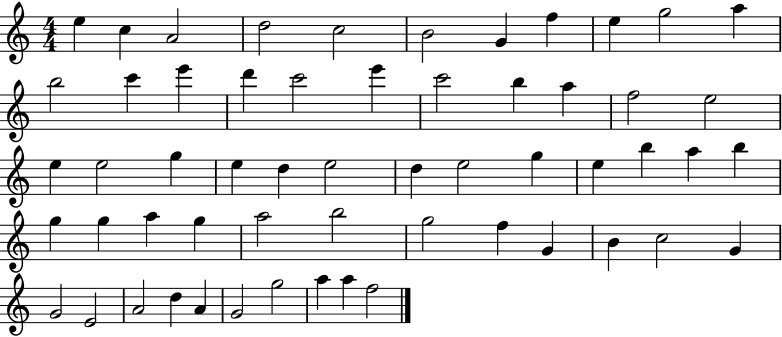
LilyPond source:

{
  \clef treble
  \numericTimeSignature
  \time 4/4
  \key c \major
  e''4 c''4 a'2 | d''2 c''2 | b'2 g'4 f''4 | e''4 g''2 a''4 | \break b''2 c'''4 e'''4 | d'''4 c'''2 e'''4 | c'''2 b''4 a''4 | f''2 e''2 | \break e''4 e''2 g''4 | e''4 d''4 e''2 | d''4 e''2 g''4 | e''4 b''4 a''4 b''4 | \break g''4 g''4 a''4 g''4 | a''2 b''2 | g''2 f''4 g'4 | b'4 c''2 g'4 | \break g'2 e'2 | a'2 d''4 a'4 | g'2 g''2 | a''4 a''4 f''2 | \break \bar "|."
}